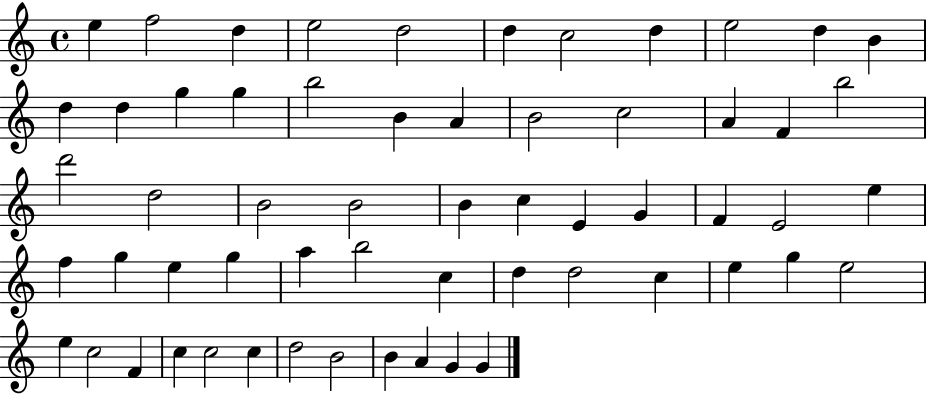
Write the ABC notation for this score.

X:1
T:
M:C
L:1/8
K:C
e2 f4 d2 | e4 d4 | d2 c4 d2 | e4 d2 B2 |
d2 d2 g2 g2 | b4 B2 A2 | B4 c4 | A2 F2 b4 |
d'4 d4 | B4 B4 | B2 c2 E2 G2 | F2 E4 e2 |
f2 g2 e2 g2 | a2 b4 c2 | d2 d4 c2 | e2 g2 e4 |
e2 c4 F2 | c2 c4 c2 | d4 B4 | B2 A2 G2 G2 |]